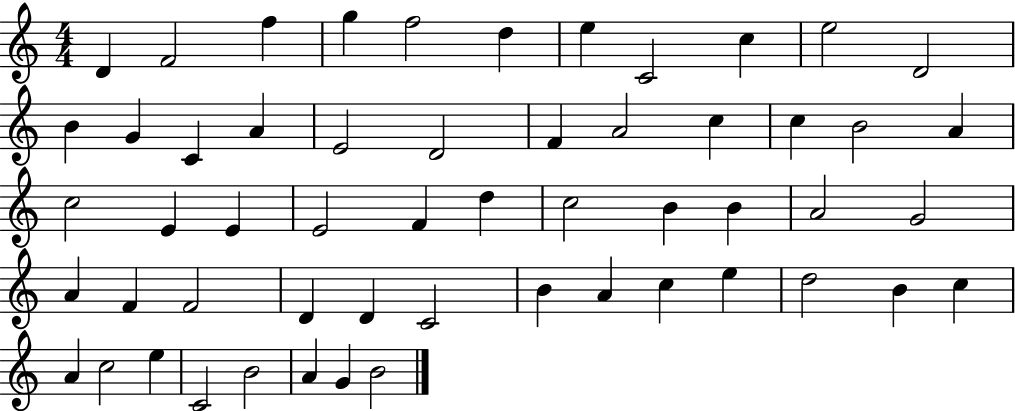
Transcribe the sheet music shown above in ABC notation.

X:1
T:
M:4/4
L:1/8
K:C
D2 F4 f2 | g2 f4 d2 | e2 C4 c2 | e4 D4 |
B2 G2 C2 A2 | E4 D4 | F2 A4 c2 | c2 B4 A2 |
c4 E2 E2 | E4 F2 d2 | c4 B2 B2 | A4 G4 |
A2 F2 F4 | D2 D2 C4 | B2 A2 c2 e2 | d4 B2 c2 |
A2 c4 e2 | C4 B4 | A2 G2 B4 |]